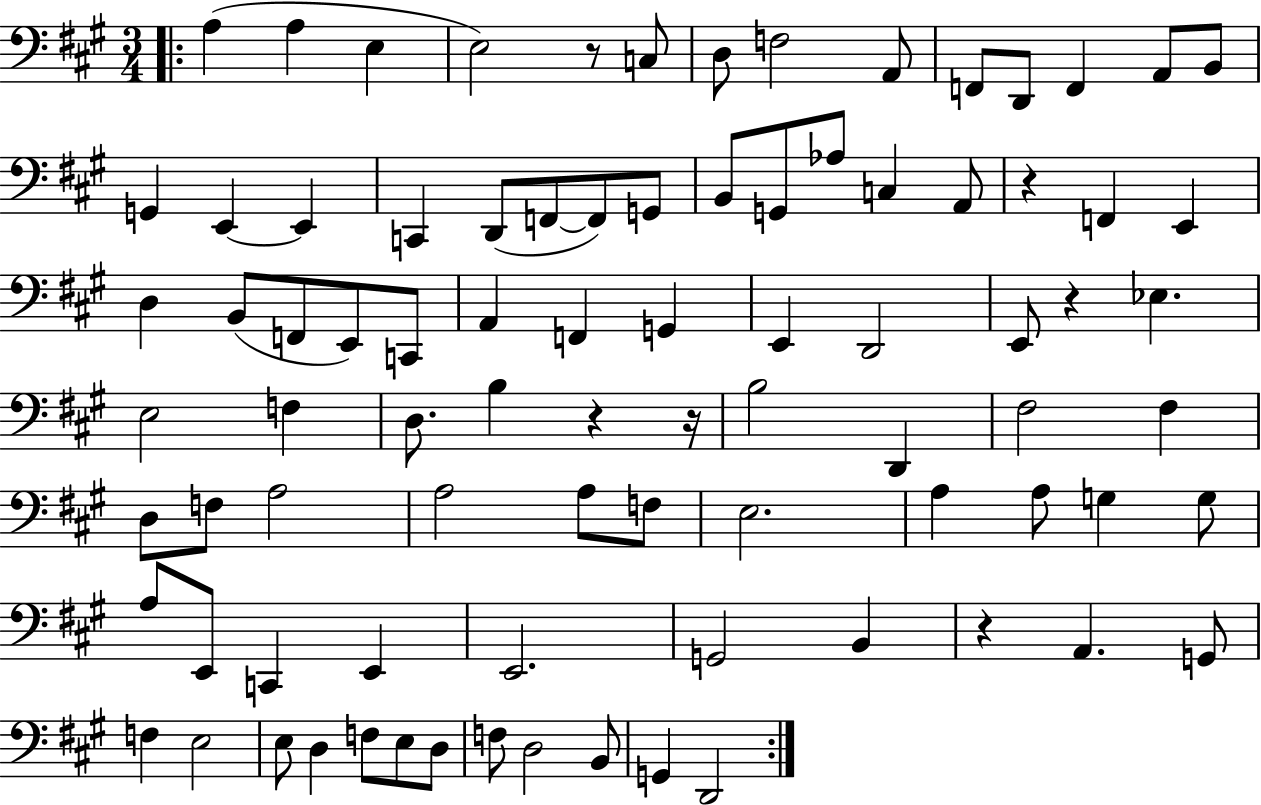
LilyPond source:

{
  \clef bass
  \numericTimeSignature
  \time 3/4
  \key a \major
  \repeat volta 2 { \bar ".|:" a4( a4 e4 | e2) r8 c8 | d8 f2 a,8 | f,8 d,8 f,4 a,8 b,8 | \break g,4 e,4~ e,4 | c,4 d,8( f,8~ f,8) g,8 | b,8 g,8 aes8 c4 a,8 | r4 f,4 e,4 | \break d4 b,8( f,8 e,8) c,8 | a,4 f,4 g,4 | e,4 d,2 | e,8 r4 ees4. | \break e2 f4 | d8. b4 r4 r16 | b2 d,4 | fis2 fis4 | \break d8 f8 a2 | a2 a8 f8 | e2. | a4 a8 g4 g8 | \break a8 e,8 c,4 e,4 | e,2. | g,2 b,4 | r4 a,4. g,8 | \break f4 e2 | e8 d4 f8 e8 d8 | f8 d2 b,8 | g,4 d,2 | \break }
}